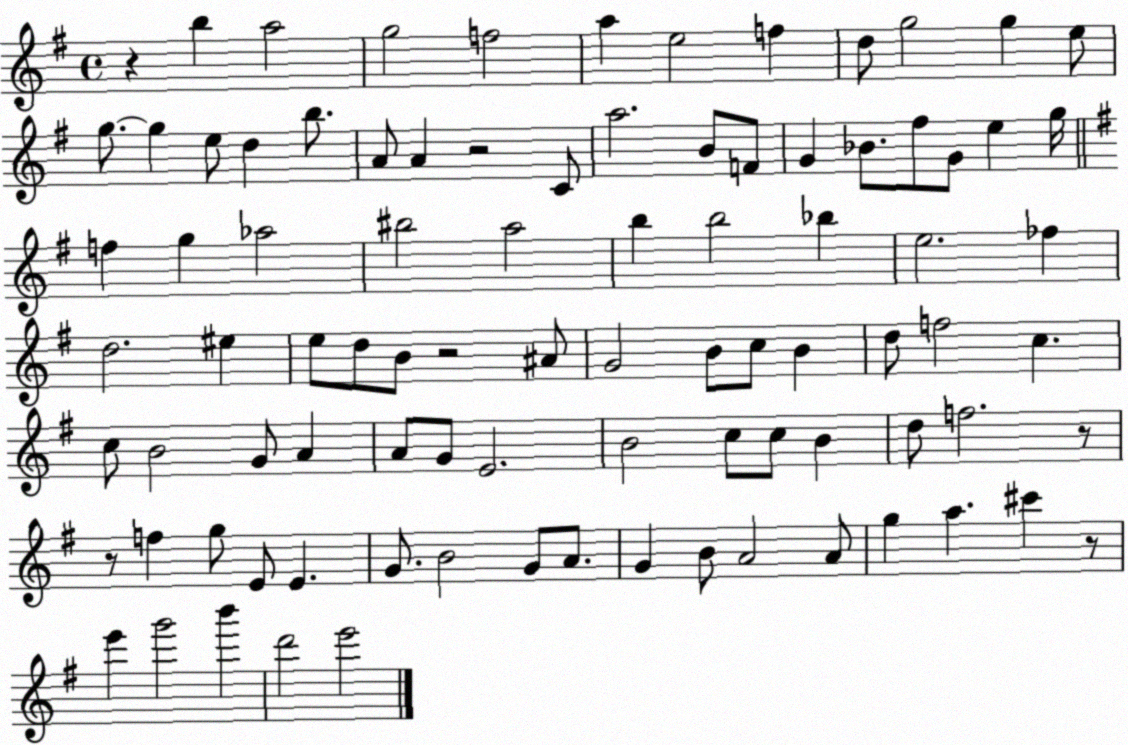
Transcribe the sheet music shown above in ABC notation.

X:1
T:
M:C
L:1/8
K:G
z2 b2 a4 | g4 =f4 | a2 e4 =f2 | d g4 g2 e |
g3/2- g2 e d2 b3/2 | A A2 z4 C | a6 B =F | G2 _B3/2 f G e2 g/2 ||
K:G
=f2 g2 _a4 | ^b4 a4 | b2 b4 _b2 | e6 _f2 |
d6 ^e2 | e d B z4 ^A | G4 B c B2 | d =f4 c3 |
c B4 G A2 | A G E6 | B4 c c B2 | d =f6 z |
z =f2 g E E3 | G3/2 B4 G A3/2 | G2 B A4 A | g2 a3 ^c'2 z |
e'2 g'4 b'2 | d'4 e'4 |]